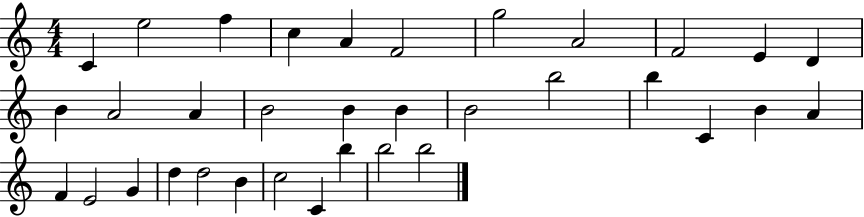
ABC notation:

X:1
T:
M:4/4
L:1/8
K:C
C2 e4 f2 | c2 A2 F4 | g4 A4 | F4 E2 D2 |
B2 A4 A2 | B4 B2 B2 | B4 b4 | b2 C2 B2 A2 |
F2 E4 G2 | d2 d4 B2 | c4 C2 b2 | b4 b4 |]